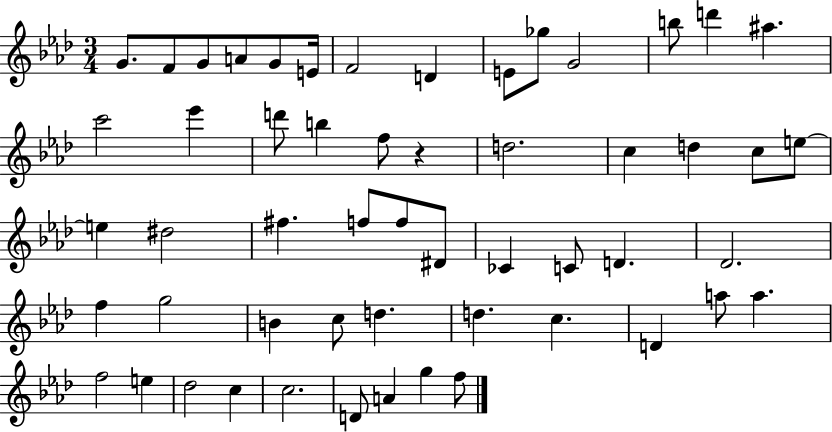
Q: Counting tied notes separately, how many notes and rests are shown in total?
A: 54